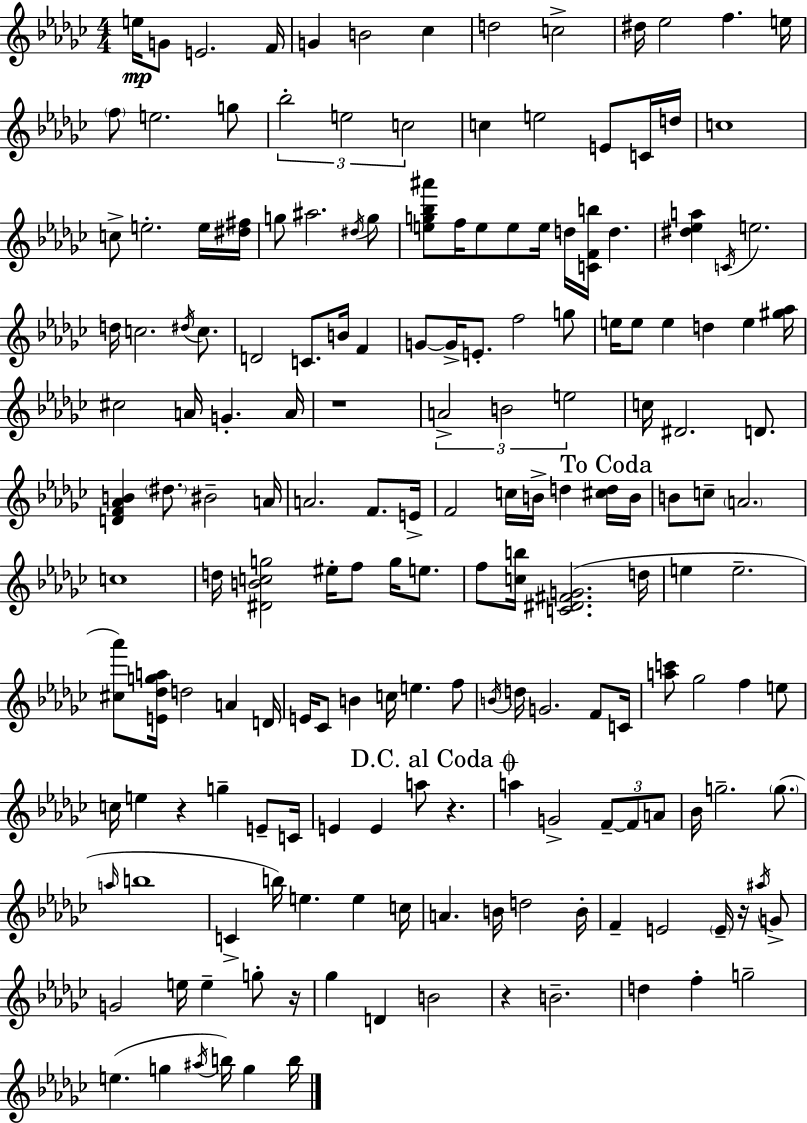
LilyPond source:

{
  \clef treble
  \numericTimeSignature
  \time 4/4
  \key ees \minor
  e''16\mp g'8 e'2. f'16 | g'4 b'2 ces''4 | d''2 c''2-> | dis''16 ees''2 f''4. e''16 | \break \parenthesize f''8 e''2. g''8 | \tuplet 3/2 { bes''2-. e''2 c''2 } | c''4 e''2 e'8 c'16 d''16 | c''1 | \break c''8-> e''2.-. e''16 <dis'' fis''>16 | g''8 ais''2. \acciaccatura { dis''16 } g''8 | <e'' g'' bes'' ais'''>8 f''16 e''8 e''8 e''16 d''16 <c' f' b''>16 d''4. | <dis'' ees'' a''>4 \acciaccatura { c'16 } e''2. | \break d''16 c''2. \acciaccatura { dis''16 } c''8. | d'2 c'8. b'16 f'4 | g'8~ g'16-> e'8.-. f''2 g''8 | e''16 e''8 e''4 d''4 e''4 <gis'' aes''>16 | \break cis''2 a'16 g'4.-. a'16 | r1 | \tuplet 3/2 { a'2-> b'2 e''2 } | c''16 dis'2. d'8. | \break <d' f' aes' b'>4 \parenthesize dis''8. bis'2-- a'16 | a'2. f'8. e'16-> | f'2 c''16 b'16-> d''4 <cis'' d''>16 b'16 | \once \override Score.RehearsalMark.break-visibility = #begin-of-line-invisible \once \override Score.RehearsalMark.self-alignment-X = #RIGHT \mark "To Coda" b'8 c''8-- \parenthesize a'2. | \break c''1 | d''16 <dis' b' c'' g''>2 eis''16-. f''8 g''16 e''8. | f''8 <c'' b''>16 <c' dis' fis' g'>2.( d''16 | e''4 e''2.-- | \break <cis'' aes'''>8) <e' des'' g'' a''>16 d''2 a'4 d'16 | e'16 ces'8 b'4 c''16 e''4. f''8 | \acciaccatura { b'16 } d''16 g'2. f'8 c'16 | <a'' c'''>8 ges''2 f''4 e''8 | \break c''16 e''4 r4 g''4-- e'8-- c'16 | e'4 e'4 a''8 r4. | \once \override Score.RehearsalMark.break-visibility = #begin-of-line-invisible \once \override Score.RehearsalMark.self-alignment-X = #RIGHT \mark "D.C. al Coda" <>^\markup { \musicglyph "scripts.coda" } a''4 g'2-> \tuplet 3/2 { f'8--~ f'8 a'8 } | bes'16 g''2.-- \parenthesize g''8.( | \break \grace { a''16 } b''1 | c'4-> b''16) e''4. e''4 c''16 | a'4. b'16 d''2 b'16-. | f'4-- e'2 \parenthesize e'16-- r16 \acciaccatura { ais''16 } g'8-> | \break g'2 e''16 e''4-- g''8-. r16 | ges''4 d'4 b'2 | r4 b'2.-- | d''4 f''4-. g''2-- | \break e''4.( g''4 \acciaccatura { ais''16 }) b''16 g''4 b''16 | \bar "|."
}